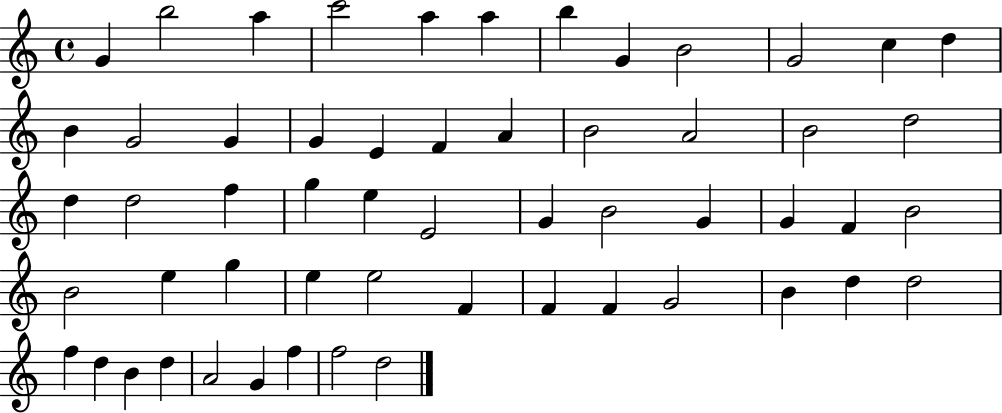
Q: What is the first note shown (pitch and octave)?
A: G4